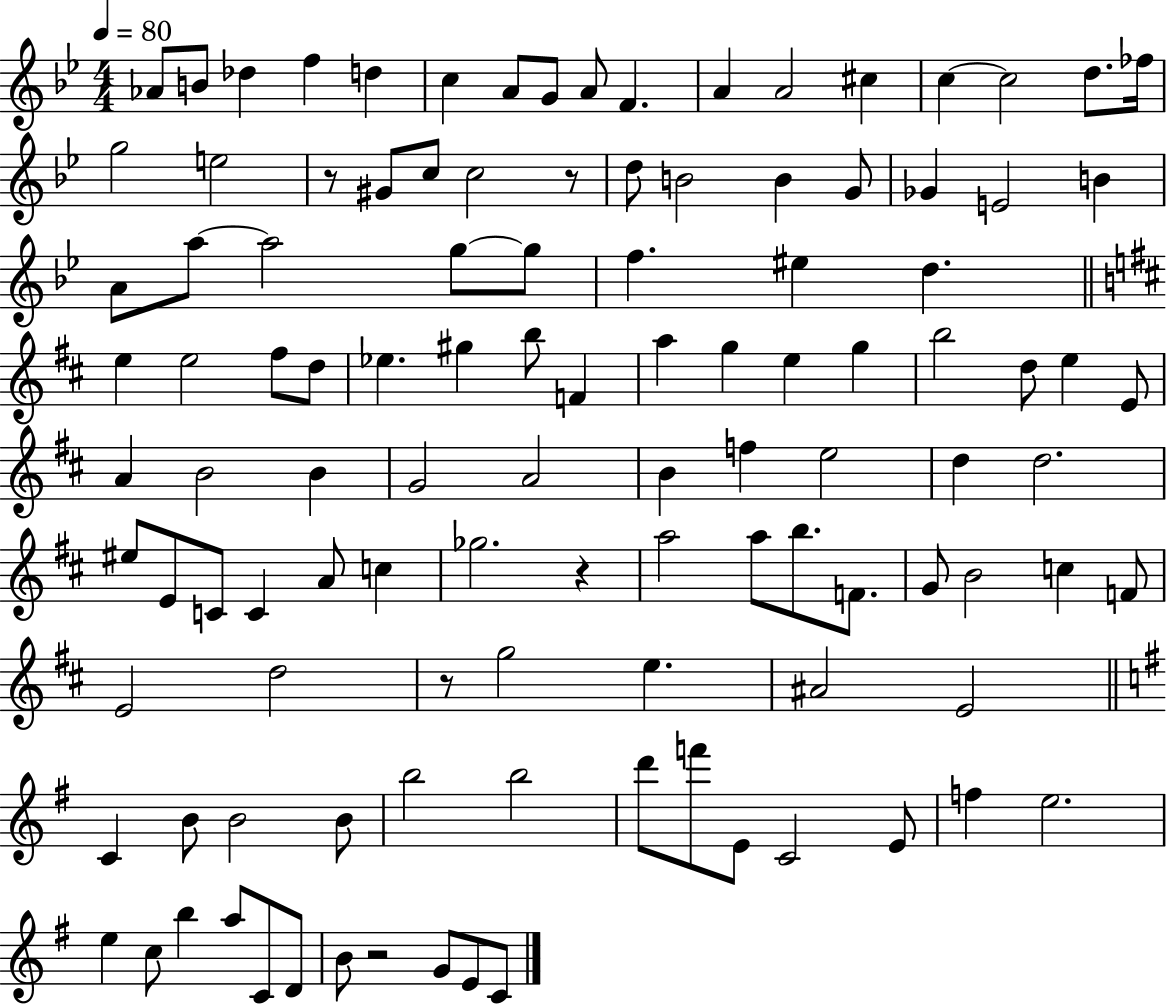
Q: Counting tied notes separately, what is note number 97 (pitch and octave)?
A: E5